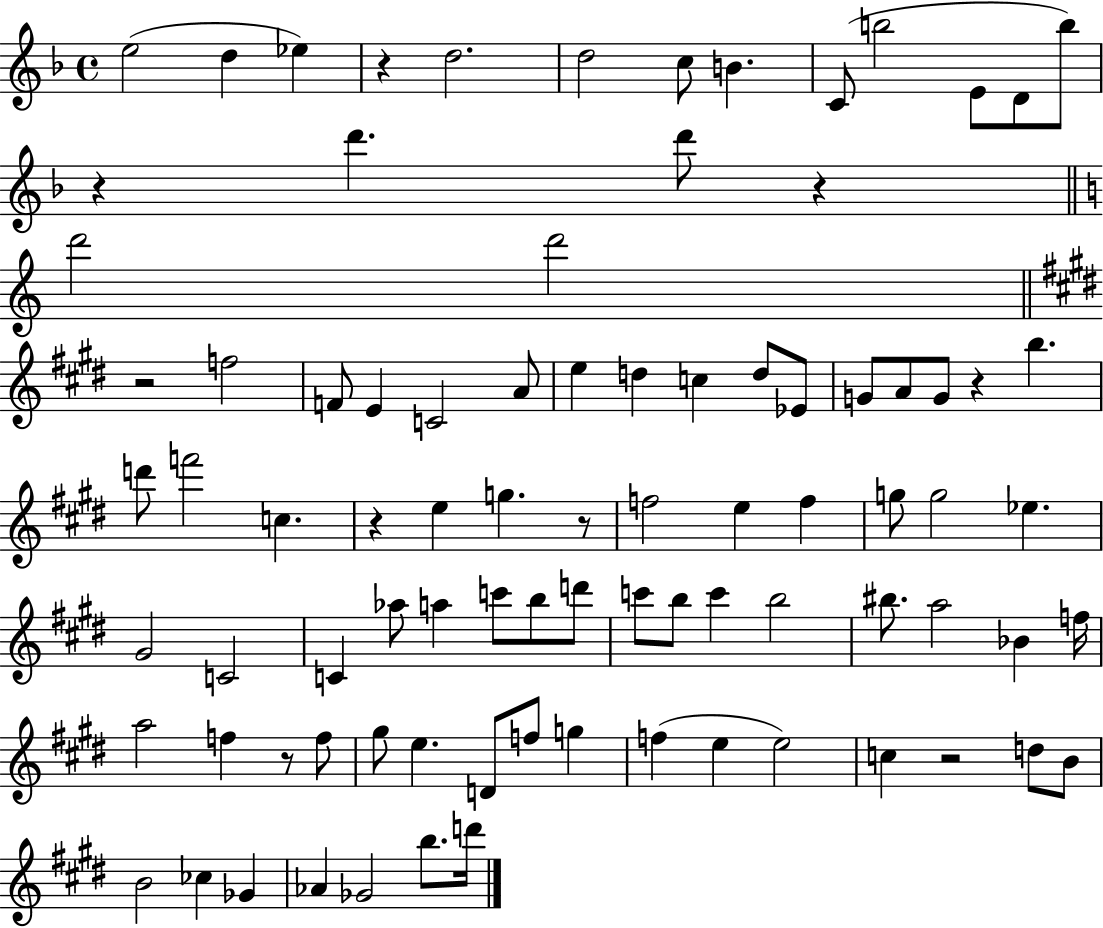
E5/h D5/q Eb5/q R/q D5/h. D5/h C5/e B4/q. C4/e B5/h E4/e D4/e B5/e R/q D6/q. D6/e R/q D6/h D6/h R/h F5/h F4/e E4/q C4/h A4/e E5/q D5/q C5/q D5/e Eb4/e G4/e A4/e G4/e R/q B5/q. D6/e F6/h C5/q. R/q E5/q G5/q. R/e F5/h E5/q F5/q G5/e G5/h Eb5/q. G#4/h C4/h C4/q Ab5/e A5/q C6/e B5/e D6/e C6/e B5/e C6/q B5/h B#5/e. A5/h Bb4/q F5/s A5/h F5/q R/e F5/e G#5/e E5/q. D4/e F5/e G5/q F5/q E5/q E5/h C5/q R/h D5/e B4/e B4/h Cb5/q Gb4/q Ab4/q Gb4/h B5/e. D6/s